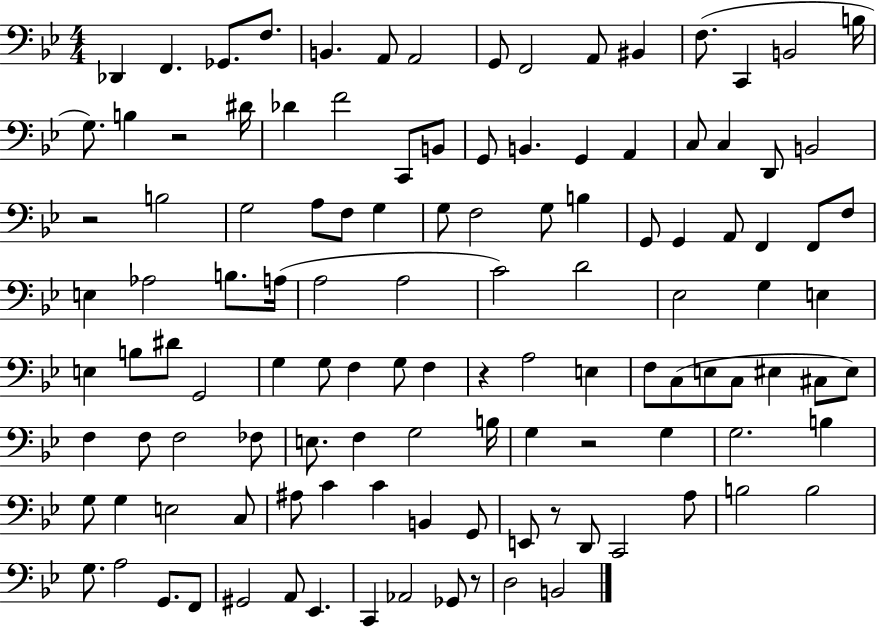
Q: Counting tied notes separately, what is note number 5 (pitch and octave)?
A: B2